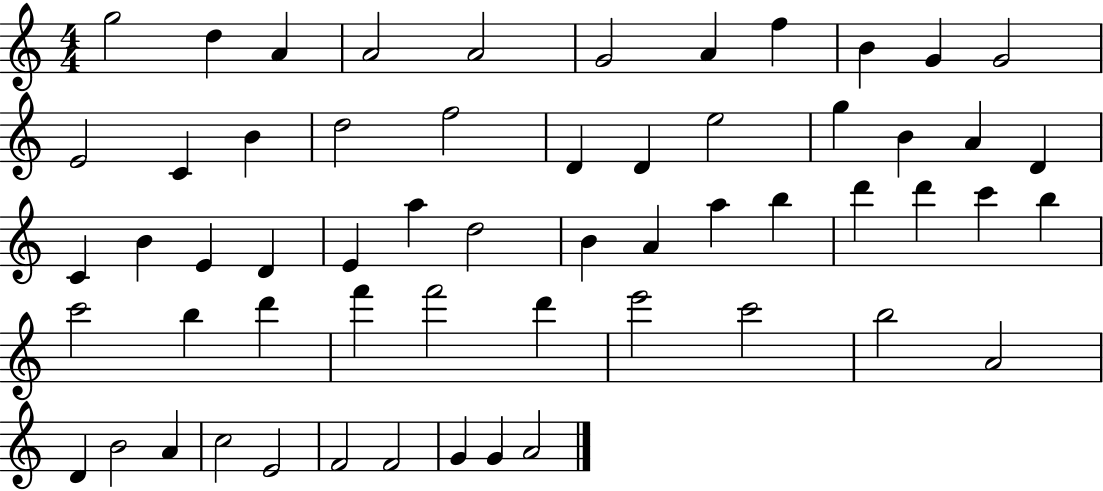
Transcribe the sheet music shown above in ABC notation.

X:1
T:
M:4/4
L:1/8
K:C
g4 d2 A2 | A4 A4 | G4 A2 f2 | B2 G2 G4 |
E4 C2 B2 | d4 f4 | D2 D2 e4 | g2 B2 A2 D2 |
C2 B2 E2 D2 | E2 a2 d4 | B2 A2 a2 b2 | d'2 d'2 c'2 b2 |
c'4 b2 d'2 | f'2 f'4 d'2 | e'4 c'4 | b4 A4 |
D2 B4 A2 | c4 E4 | F4 F4 | G2 G2 A4 |]